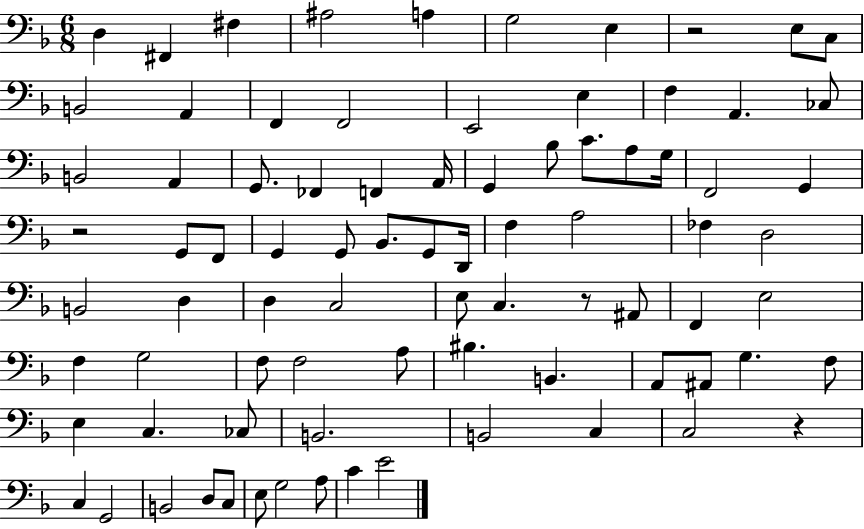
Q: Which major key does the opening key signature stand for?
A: F major